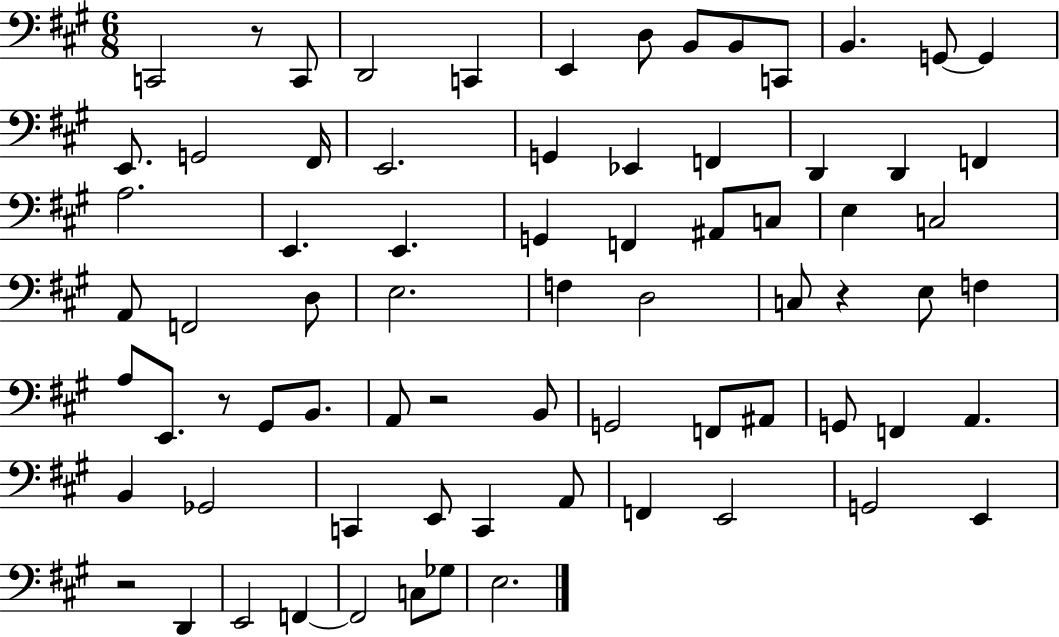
{
  \clef bass
  \numericTimeSignature
  \time 6/8
  \key a \major
  c,2 r8 c,8 | d,2 c,4 | e,4 d8 b,8 b,8 c,8 | b,4. g,8~ g,4 | \break e,8. g,2 fis,16 | e,2. | g,4 ees,4 f,4 | d,4 d,4 f,4 | \break a2. | e,4. e,4. | g,4 f,4 ais,8 c8 | e4 c2 | \break a,8 f,2 d8 | e2. | f4 d2 | c8 r4 e8 f4 | \break a8 e,8. r8 gis,8 b,8. | a,8 r2 b,8 | g,2 f,8 ais,8 | g,8 f,4 a,4. | \break b,4 ges,2 | c,4 e,8 c,4 a,8 | f,4 e,2 | g,2 e,4 | \break r2 d,4 | e,2 f,4~ | f,2 c8 ges8 | e2. | \break \bar "|."
}